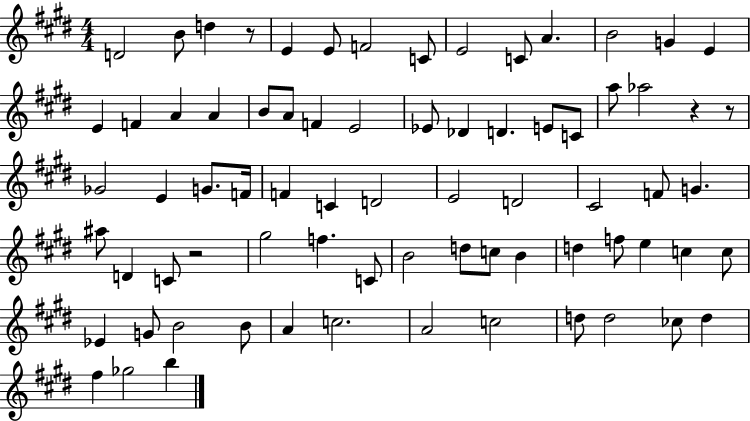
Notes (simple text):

D4/h B4/e D5/q R/e E4/q E4/e F4/h C4/e E4/h C4/e A4/q. B4/h G4/q E4/q E4/q F4/q A4/q A4/q B4/e A4/e F4/q E4/h Eb4/e Db4/q D4/q. E4/e C4/e A5/e Ab5/h R/q R/e Gb4/h E4/q G4/e. F4/s F4/q C4/q D4/h E4/h D4/h C#4/h F4/e G4/q. A#5/e D4/q C4/e R/h G#5/h F5/q. C4/e B4/h D5/e C5/e B4/q D5/q F5/e E5/q C5/q C5/e Eb4/q G4/e B4/h B4/e A4/q C5/h. A4/h C5/h D5/e D5/h Cb5/e D5/q F#5/q Gb5/h B5/q